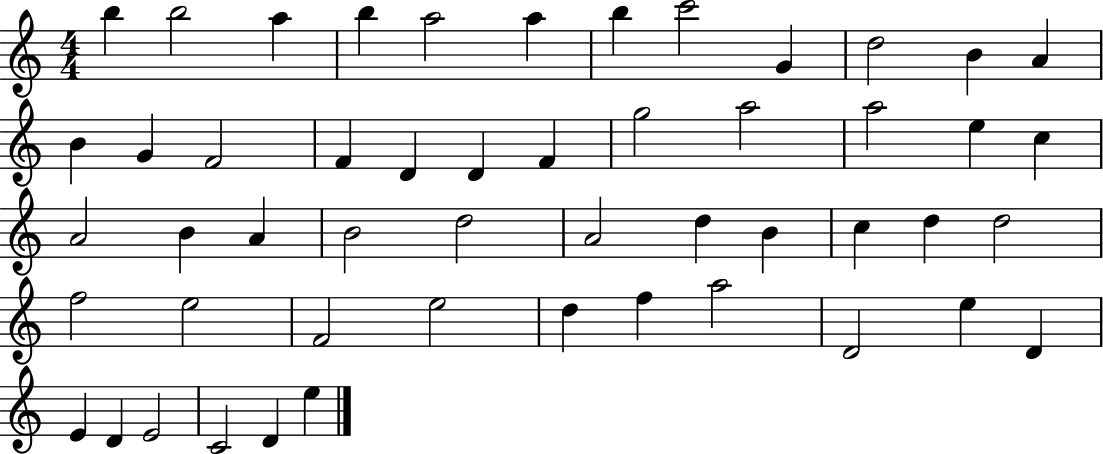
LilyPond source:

{
  \clef treble
  \numericTimeSignature
  \time 4/4
  \key c \major
  b''4 b''2 a''4 | b''4 a''2 a''4 | b''4 c'''2 g'4 | d''2 b'4 a'4 | \break b'4 g'4 f'2 | f'4 d'4 d'4 f'4 | g''2 a''2 | a''2 e''4 c''4 | \break a'2 b'4 a'4 | b'2 d''2 | a'2 d''4 b'4 | c''4 d''4 d''2 | \break f''2 e''2 | f'2 e''2 | d''4 f''4 a''2 | d'2 e''4 d'4 | \break e'4 d'4 e'2 | c'2 d'4 e''4 | \bar "|."
}